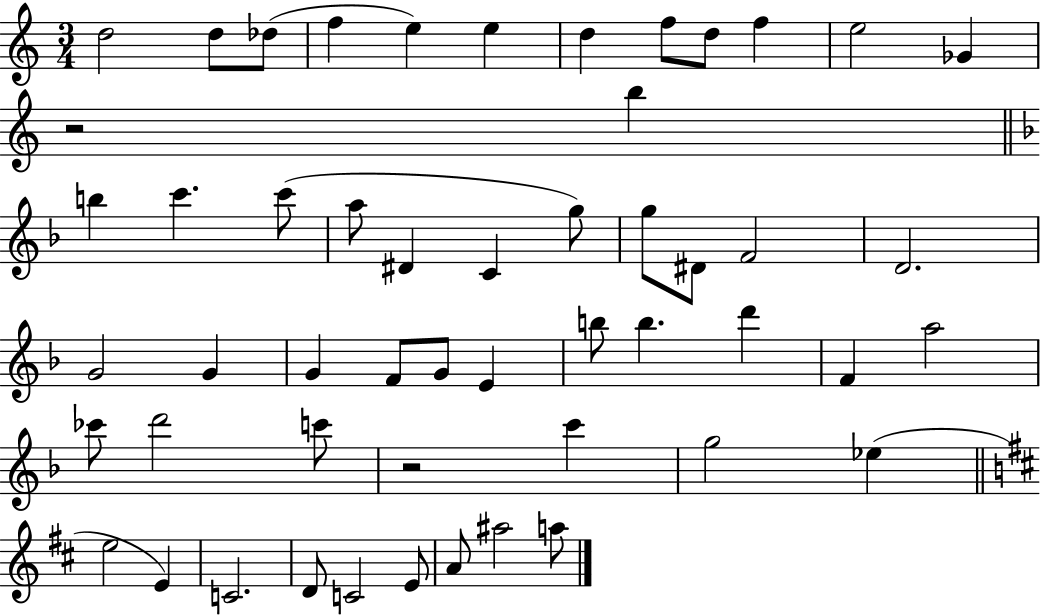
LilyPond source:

{
  \clef treble
  \numericTimeSignature
  \time 3/4
  \key c \major
  d''2 d''8 des''8( | f''4 e''4) e''4 | d''4 f''8 d''8 f''4 | e''2 ges'4 | \break r2 b''4 | \bar "||" \break \key d \minor b''4 c'''4. c'''8( | a''8 dis'4 c'4 g''8) | g''8 dis'8 f'2 | d'2. | \break g'2 g'4 | g'4 f'8 g'8 e'4 | b''8 b''4. d'''4 | f'4 a''2 | \break ces'''8 d'''2 c'''8 | r2 c'''4 | g''2 ees''4( | \bar "||" \break \key d \major e''2 e'4) | c'2. | d'8 c'2 e'8 | a'8 ais''2 a''8 | \break \bar "|."
}